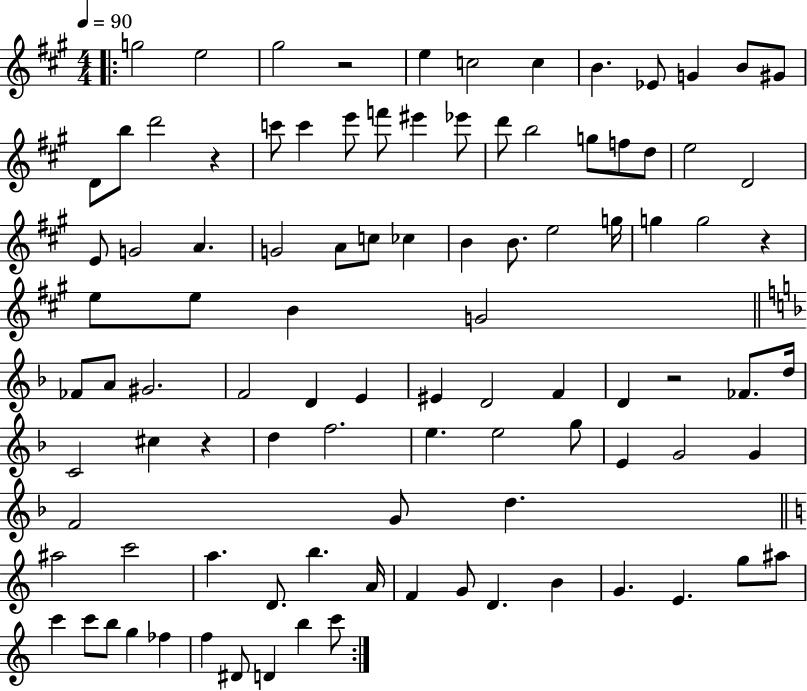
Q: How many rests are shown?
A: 5